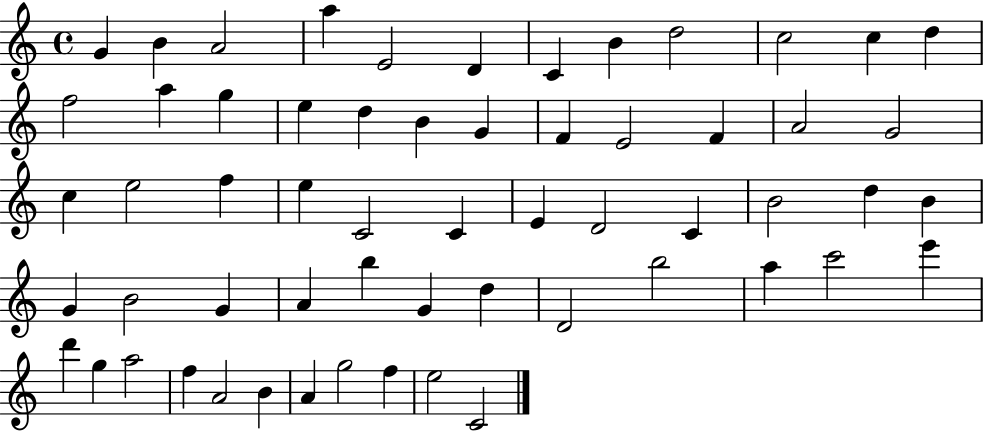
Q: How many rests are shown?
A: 0